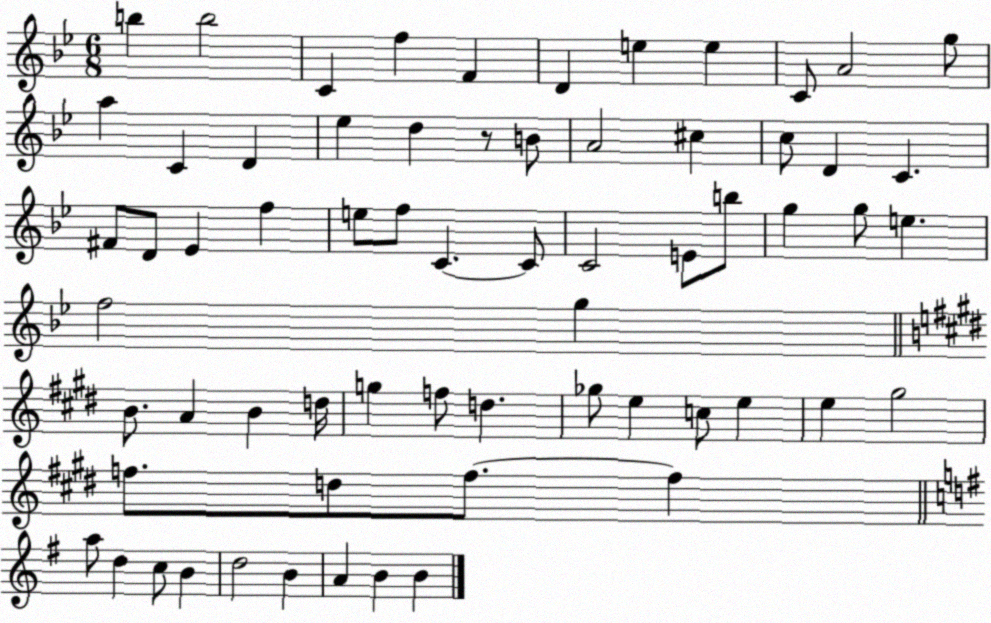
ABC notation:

X:1
T:
M:6/8
L:1/8
K:Bb
=b2 =b4 | C2 f2 F2 | D2 =e2 =e2 | C A4 g |
a2 C2 D2 | e2 d2 z =B | A4 ^c2 | c D2 C3 |
^F D E2 =f2 | =e f C3- C | C4 =E =b | g2 g =e3 |
f4 g2 ||
K:E
B3/2 A2 B2 =d/2 | =g2 =f =d3 | _g e2 =c e2 | e2 g4 |
=f3/2 =d =f3/2- =f2 ||
K:G
a d2 c B2 | d4 B2 | A2 B2 B2 |]